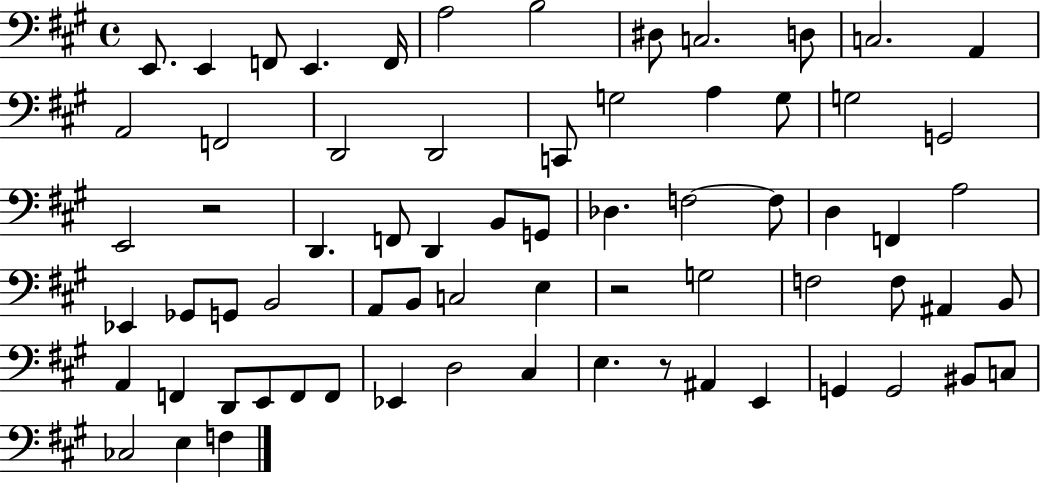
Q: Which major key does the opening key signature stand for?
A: A major